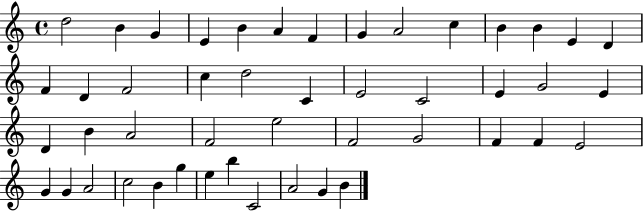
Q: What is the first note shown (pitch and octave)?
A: D5